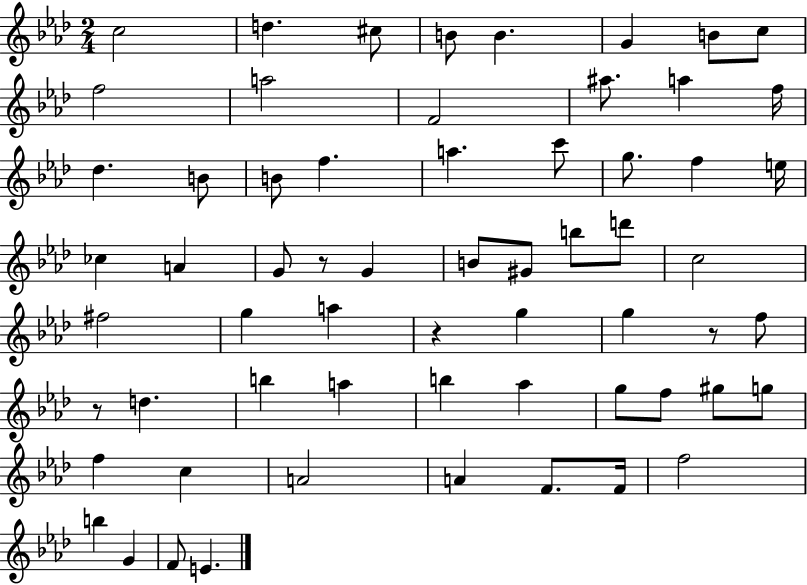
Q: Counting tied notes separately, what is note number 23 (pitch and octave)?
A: E5